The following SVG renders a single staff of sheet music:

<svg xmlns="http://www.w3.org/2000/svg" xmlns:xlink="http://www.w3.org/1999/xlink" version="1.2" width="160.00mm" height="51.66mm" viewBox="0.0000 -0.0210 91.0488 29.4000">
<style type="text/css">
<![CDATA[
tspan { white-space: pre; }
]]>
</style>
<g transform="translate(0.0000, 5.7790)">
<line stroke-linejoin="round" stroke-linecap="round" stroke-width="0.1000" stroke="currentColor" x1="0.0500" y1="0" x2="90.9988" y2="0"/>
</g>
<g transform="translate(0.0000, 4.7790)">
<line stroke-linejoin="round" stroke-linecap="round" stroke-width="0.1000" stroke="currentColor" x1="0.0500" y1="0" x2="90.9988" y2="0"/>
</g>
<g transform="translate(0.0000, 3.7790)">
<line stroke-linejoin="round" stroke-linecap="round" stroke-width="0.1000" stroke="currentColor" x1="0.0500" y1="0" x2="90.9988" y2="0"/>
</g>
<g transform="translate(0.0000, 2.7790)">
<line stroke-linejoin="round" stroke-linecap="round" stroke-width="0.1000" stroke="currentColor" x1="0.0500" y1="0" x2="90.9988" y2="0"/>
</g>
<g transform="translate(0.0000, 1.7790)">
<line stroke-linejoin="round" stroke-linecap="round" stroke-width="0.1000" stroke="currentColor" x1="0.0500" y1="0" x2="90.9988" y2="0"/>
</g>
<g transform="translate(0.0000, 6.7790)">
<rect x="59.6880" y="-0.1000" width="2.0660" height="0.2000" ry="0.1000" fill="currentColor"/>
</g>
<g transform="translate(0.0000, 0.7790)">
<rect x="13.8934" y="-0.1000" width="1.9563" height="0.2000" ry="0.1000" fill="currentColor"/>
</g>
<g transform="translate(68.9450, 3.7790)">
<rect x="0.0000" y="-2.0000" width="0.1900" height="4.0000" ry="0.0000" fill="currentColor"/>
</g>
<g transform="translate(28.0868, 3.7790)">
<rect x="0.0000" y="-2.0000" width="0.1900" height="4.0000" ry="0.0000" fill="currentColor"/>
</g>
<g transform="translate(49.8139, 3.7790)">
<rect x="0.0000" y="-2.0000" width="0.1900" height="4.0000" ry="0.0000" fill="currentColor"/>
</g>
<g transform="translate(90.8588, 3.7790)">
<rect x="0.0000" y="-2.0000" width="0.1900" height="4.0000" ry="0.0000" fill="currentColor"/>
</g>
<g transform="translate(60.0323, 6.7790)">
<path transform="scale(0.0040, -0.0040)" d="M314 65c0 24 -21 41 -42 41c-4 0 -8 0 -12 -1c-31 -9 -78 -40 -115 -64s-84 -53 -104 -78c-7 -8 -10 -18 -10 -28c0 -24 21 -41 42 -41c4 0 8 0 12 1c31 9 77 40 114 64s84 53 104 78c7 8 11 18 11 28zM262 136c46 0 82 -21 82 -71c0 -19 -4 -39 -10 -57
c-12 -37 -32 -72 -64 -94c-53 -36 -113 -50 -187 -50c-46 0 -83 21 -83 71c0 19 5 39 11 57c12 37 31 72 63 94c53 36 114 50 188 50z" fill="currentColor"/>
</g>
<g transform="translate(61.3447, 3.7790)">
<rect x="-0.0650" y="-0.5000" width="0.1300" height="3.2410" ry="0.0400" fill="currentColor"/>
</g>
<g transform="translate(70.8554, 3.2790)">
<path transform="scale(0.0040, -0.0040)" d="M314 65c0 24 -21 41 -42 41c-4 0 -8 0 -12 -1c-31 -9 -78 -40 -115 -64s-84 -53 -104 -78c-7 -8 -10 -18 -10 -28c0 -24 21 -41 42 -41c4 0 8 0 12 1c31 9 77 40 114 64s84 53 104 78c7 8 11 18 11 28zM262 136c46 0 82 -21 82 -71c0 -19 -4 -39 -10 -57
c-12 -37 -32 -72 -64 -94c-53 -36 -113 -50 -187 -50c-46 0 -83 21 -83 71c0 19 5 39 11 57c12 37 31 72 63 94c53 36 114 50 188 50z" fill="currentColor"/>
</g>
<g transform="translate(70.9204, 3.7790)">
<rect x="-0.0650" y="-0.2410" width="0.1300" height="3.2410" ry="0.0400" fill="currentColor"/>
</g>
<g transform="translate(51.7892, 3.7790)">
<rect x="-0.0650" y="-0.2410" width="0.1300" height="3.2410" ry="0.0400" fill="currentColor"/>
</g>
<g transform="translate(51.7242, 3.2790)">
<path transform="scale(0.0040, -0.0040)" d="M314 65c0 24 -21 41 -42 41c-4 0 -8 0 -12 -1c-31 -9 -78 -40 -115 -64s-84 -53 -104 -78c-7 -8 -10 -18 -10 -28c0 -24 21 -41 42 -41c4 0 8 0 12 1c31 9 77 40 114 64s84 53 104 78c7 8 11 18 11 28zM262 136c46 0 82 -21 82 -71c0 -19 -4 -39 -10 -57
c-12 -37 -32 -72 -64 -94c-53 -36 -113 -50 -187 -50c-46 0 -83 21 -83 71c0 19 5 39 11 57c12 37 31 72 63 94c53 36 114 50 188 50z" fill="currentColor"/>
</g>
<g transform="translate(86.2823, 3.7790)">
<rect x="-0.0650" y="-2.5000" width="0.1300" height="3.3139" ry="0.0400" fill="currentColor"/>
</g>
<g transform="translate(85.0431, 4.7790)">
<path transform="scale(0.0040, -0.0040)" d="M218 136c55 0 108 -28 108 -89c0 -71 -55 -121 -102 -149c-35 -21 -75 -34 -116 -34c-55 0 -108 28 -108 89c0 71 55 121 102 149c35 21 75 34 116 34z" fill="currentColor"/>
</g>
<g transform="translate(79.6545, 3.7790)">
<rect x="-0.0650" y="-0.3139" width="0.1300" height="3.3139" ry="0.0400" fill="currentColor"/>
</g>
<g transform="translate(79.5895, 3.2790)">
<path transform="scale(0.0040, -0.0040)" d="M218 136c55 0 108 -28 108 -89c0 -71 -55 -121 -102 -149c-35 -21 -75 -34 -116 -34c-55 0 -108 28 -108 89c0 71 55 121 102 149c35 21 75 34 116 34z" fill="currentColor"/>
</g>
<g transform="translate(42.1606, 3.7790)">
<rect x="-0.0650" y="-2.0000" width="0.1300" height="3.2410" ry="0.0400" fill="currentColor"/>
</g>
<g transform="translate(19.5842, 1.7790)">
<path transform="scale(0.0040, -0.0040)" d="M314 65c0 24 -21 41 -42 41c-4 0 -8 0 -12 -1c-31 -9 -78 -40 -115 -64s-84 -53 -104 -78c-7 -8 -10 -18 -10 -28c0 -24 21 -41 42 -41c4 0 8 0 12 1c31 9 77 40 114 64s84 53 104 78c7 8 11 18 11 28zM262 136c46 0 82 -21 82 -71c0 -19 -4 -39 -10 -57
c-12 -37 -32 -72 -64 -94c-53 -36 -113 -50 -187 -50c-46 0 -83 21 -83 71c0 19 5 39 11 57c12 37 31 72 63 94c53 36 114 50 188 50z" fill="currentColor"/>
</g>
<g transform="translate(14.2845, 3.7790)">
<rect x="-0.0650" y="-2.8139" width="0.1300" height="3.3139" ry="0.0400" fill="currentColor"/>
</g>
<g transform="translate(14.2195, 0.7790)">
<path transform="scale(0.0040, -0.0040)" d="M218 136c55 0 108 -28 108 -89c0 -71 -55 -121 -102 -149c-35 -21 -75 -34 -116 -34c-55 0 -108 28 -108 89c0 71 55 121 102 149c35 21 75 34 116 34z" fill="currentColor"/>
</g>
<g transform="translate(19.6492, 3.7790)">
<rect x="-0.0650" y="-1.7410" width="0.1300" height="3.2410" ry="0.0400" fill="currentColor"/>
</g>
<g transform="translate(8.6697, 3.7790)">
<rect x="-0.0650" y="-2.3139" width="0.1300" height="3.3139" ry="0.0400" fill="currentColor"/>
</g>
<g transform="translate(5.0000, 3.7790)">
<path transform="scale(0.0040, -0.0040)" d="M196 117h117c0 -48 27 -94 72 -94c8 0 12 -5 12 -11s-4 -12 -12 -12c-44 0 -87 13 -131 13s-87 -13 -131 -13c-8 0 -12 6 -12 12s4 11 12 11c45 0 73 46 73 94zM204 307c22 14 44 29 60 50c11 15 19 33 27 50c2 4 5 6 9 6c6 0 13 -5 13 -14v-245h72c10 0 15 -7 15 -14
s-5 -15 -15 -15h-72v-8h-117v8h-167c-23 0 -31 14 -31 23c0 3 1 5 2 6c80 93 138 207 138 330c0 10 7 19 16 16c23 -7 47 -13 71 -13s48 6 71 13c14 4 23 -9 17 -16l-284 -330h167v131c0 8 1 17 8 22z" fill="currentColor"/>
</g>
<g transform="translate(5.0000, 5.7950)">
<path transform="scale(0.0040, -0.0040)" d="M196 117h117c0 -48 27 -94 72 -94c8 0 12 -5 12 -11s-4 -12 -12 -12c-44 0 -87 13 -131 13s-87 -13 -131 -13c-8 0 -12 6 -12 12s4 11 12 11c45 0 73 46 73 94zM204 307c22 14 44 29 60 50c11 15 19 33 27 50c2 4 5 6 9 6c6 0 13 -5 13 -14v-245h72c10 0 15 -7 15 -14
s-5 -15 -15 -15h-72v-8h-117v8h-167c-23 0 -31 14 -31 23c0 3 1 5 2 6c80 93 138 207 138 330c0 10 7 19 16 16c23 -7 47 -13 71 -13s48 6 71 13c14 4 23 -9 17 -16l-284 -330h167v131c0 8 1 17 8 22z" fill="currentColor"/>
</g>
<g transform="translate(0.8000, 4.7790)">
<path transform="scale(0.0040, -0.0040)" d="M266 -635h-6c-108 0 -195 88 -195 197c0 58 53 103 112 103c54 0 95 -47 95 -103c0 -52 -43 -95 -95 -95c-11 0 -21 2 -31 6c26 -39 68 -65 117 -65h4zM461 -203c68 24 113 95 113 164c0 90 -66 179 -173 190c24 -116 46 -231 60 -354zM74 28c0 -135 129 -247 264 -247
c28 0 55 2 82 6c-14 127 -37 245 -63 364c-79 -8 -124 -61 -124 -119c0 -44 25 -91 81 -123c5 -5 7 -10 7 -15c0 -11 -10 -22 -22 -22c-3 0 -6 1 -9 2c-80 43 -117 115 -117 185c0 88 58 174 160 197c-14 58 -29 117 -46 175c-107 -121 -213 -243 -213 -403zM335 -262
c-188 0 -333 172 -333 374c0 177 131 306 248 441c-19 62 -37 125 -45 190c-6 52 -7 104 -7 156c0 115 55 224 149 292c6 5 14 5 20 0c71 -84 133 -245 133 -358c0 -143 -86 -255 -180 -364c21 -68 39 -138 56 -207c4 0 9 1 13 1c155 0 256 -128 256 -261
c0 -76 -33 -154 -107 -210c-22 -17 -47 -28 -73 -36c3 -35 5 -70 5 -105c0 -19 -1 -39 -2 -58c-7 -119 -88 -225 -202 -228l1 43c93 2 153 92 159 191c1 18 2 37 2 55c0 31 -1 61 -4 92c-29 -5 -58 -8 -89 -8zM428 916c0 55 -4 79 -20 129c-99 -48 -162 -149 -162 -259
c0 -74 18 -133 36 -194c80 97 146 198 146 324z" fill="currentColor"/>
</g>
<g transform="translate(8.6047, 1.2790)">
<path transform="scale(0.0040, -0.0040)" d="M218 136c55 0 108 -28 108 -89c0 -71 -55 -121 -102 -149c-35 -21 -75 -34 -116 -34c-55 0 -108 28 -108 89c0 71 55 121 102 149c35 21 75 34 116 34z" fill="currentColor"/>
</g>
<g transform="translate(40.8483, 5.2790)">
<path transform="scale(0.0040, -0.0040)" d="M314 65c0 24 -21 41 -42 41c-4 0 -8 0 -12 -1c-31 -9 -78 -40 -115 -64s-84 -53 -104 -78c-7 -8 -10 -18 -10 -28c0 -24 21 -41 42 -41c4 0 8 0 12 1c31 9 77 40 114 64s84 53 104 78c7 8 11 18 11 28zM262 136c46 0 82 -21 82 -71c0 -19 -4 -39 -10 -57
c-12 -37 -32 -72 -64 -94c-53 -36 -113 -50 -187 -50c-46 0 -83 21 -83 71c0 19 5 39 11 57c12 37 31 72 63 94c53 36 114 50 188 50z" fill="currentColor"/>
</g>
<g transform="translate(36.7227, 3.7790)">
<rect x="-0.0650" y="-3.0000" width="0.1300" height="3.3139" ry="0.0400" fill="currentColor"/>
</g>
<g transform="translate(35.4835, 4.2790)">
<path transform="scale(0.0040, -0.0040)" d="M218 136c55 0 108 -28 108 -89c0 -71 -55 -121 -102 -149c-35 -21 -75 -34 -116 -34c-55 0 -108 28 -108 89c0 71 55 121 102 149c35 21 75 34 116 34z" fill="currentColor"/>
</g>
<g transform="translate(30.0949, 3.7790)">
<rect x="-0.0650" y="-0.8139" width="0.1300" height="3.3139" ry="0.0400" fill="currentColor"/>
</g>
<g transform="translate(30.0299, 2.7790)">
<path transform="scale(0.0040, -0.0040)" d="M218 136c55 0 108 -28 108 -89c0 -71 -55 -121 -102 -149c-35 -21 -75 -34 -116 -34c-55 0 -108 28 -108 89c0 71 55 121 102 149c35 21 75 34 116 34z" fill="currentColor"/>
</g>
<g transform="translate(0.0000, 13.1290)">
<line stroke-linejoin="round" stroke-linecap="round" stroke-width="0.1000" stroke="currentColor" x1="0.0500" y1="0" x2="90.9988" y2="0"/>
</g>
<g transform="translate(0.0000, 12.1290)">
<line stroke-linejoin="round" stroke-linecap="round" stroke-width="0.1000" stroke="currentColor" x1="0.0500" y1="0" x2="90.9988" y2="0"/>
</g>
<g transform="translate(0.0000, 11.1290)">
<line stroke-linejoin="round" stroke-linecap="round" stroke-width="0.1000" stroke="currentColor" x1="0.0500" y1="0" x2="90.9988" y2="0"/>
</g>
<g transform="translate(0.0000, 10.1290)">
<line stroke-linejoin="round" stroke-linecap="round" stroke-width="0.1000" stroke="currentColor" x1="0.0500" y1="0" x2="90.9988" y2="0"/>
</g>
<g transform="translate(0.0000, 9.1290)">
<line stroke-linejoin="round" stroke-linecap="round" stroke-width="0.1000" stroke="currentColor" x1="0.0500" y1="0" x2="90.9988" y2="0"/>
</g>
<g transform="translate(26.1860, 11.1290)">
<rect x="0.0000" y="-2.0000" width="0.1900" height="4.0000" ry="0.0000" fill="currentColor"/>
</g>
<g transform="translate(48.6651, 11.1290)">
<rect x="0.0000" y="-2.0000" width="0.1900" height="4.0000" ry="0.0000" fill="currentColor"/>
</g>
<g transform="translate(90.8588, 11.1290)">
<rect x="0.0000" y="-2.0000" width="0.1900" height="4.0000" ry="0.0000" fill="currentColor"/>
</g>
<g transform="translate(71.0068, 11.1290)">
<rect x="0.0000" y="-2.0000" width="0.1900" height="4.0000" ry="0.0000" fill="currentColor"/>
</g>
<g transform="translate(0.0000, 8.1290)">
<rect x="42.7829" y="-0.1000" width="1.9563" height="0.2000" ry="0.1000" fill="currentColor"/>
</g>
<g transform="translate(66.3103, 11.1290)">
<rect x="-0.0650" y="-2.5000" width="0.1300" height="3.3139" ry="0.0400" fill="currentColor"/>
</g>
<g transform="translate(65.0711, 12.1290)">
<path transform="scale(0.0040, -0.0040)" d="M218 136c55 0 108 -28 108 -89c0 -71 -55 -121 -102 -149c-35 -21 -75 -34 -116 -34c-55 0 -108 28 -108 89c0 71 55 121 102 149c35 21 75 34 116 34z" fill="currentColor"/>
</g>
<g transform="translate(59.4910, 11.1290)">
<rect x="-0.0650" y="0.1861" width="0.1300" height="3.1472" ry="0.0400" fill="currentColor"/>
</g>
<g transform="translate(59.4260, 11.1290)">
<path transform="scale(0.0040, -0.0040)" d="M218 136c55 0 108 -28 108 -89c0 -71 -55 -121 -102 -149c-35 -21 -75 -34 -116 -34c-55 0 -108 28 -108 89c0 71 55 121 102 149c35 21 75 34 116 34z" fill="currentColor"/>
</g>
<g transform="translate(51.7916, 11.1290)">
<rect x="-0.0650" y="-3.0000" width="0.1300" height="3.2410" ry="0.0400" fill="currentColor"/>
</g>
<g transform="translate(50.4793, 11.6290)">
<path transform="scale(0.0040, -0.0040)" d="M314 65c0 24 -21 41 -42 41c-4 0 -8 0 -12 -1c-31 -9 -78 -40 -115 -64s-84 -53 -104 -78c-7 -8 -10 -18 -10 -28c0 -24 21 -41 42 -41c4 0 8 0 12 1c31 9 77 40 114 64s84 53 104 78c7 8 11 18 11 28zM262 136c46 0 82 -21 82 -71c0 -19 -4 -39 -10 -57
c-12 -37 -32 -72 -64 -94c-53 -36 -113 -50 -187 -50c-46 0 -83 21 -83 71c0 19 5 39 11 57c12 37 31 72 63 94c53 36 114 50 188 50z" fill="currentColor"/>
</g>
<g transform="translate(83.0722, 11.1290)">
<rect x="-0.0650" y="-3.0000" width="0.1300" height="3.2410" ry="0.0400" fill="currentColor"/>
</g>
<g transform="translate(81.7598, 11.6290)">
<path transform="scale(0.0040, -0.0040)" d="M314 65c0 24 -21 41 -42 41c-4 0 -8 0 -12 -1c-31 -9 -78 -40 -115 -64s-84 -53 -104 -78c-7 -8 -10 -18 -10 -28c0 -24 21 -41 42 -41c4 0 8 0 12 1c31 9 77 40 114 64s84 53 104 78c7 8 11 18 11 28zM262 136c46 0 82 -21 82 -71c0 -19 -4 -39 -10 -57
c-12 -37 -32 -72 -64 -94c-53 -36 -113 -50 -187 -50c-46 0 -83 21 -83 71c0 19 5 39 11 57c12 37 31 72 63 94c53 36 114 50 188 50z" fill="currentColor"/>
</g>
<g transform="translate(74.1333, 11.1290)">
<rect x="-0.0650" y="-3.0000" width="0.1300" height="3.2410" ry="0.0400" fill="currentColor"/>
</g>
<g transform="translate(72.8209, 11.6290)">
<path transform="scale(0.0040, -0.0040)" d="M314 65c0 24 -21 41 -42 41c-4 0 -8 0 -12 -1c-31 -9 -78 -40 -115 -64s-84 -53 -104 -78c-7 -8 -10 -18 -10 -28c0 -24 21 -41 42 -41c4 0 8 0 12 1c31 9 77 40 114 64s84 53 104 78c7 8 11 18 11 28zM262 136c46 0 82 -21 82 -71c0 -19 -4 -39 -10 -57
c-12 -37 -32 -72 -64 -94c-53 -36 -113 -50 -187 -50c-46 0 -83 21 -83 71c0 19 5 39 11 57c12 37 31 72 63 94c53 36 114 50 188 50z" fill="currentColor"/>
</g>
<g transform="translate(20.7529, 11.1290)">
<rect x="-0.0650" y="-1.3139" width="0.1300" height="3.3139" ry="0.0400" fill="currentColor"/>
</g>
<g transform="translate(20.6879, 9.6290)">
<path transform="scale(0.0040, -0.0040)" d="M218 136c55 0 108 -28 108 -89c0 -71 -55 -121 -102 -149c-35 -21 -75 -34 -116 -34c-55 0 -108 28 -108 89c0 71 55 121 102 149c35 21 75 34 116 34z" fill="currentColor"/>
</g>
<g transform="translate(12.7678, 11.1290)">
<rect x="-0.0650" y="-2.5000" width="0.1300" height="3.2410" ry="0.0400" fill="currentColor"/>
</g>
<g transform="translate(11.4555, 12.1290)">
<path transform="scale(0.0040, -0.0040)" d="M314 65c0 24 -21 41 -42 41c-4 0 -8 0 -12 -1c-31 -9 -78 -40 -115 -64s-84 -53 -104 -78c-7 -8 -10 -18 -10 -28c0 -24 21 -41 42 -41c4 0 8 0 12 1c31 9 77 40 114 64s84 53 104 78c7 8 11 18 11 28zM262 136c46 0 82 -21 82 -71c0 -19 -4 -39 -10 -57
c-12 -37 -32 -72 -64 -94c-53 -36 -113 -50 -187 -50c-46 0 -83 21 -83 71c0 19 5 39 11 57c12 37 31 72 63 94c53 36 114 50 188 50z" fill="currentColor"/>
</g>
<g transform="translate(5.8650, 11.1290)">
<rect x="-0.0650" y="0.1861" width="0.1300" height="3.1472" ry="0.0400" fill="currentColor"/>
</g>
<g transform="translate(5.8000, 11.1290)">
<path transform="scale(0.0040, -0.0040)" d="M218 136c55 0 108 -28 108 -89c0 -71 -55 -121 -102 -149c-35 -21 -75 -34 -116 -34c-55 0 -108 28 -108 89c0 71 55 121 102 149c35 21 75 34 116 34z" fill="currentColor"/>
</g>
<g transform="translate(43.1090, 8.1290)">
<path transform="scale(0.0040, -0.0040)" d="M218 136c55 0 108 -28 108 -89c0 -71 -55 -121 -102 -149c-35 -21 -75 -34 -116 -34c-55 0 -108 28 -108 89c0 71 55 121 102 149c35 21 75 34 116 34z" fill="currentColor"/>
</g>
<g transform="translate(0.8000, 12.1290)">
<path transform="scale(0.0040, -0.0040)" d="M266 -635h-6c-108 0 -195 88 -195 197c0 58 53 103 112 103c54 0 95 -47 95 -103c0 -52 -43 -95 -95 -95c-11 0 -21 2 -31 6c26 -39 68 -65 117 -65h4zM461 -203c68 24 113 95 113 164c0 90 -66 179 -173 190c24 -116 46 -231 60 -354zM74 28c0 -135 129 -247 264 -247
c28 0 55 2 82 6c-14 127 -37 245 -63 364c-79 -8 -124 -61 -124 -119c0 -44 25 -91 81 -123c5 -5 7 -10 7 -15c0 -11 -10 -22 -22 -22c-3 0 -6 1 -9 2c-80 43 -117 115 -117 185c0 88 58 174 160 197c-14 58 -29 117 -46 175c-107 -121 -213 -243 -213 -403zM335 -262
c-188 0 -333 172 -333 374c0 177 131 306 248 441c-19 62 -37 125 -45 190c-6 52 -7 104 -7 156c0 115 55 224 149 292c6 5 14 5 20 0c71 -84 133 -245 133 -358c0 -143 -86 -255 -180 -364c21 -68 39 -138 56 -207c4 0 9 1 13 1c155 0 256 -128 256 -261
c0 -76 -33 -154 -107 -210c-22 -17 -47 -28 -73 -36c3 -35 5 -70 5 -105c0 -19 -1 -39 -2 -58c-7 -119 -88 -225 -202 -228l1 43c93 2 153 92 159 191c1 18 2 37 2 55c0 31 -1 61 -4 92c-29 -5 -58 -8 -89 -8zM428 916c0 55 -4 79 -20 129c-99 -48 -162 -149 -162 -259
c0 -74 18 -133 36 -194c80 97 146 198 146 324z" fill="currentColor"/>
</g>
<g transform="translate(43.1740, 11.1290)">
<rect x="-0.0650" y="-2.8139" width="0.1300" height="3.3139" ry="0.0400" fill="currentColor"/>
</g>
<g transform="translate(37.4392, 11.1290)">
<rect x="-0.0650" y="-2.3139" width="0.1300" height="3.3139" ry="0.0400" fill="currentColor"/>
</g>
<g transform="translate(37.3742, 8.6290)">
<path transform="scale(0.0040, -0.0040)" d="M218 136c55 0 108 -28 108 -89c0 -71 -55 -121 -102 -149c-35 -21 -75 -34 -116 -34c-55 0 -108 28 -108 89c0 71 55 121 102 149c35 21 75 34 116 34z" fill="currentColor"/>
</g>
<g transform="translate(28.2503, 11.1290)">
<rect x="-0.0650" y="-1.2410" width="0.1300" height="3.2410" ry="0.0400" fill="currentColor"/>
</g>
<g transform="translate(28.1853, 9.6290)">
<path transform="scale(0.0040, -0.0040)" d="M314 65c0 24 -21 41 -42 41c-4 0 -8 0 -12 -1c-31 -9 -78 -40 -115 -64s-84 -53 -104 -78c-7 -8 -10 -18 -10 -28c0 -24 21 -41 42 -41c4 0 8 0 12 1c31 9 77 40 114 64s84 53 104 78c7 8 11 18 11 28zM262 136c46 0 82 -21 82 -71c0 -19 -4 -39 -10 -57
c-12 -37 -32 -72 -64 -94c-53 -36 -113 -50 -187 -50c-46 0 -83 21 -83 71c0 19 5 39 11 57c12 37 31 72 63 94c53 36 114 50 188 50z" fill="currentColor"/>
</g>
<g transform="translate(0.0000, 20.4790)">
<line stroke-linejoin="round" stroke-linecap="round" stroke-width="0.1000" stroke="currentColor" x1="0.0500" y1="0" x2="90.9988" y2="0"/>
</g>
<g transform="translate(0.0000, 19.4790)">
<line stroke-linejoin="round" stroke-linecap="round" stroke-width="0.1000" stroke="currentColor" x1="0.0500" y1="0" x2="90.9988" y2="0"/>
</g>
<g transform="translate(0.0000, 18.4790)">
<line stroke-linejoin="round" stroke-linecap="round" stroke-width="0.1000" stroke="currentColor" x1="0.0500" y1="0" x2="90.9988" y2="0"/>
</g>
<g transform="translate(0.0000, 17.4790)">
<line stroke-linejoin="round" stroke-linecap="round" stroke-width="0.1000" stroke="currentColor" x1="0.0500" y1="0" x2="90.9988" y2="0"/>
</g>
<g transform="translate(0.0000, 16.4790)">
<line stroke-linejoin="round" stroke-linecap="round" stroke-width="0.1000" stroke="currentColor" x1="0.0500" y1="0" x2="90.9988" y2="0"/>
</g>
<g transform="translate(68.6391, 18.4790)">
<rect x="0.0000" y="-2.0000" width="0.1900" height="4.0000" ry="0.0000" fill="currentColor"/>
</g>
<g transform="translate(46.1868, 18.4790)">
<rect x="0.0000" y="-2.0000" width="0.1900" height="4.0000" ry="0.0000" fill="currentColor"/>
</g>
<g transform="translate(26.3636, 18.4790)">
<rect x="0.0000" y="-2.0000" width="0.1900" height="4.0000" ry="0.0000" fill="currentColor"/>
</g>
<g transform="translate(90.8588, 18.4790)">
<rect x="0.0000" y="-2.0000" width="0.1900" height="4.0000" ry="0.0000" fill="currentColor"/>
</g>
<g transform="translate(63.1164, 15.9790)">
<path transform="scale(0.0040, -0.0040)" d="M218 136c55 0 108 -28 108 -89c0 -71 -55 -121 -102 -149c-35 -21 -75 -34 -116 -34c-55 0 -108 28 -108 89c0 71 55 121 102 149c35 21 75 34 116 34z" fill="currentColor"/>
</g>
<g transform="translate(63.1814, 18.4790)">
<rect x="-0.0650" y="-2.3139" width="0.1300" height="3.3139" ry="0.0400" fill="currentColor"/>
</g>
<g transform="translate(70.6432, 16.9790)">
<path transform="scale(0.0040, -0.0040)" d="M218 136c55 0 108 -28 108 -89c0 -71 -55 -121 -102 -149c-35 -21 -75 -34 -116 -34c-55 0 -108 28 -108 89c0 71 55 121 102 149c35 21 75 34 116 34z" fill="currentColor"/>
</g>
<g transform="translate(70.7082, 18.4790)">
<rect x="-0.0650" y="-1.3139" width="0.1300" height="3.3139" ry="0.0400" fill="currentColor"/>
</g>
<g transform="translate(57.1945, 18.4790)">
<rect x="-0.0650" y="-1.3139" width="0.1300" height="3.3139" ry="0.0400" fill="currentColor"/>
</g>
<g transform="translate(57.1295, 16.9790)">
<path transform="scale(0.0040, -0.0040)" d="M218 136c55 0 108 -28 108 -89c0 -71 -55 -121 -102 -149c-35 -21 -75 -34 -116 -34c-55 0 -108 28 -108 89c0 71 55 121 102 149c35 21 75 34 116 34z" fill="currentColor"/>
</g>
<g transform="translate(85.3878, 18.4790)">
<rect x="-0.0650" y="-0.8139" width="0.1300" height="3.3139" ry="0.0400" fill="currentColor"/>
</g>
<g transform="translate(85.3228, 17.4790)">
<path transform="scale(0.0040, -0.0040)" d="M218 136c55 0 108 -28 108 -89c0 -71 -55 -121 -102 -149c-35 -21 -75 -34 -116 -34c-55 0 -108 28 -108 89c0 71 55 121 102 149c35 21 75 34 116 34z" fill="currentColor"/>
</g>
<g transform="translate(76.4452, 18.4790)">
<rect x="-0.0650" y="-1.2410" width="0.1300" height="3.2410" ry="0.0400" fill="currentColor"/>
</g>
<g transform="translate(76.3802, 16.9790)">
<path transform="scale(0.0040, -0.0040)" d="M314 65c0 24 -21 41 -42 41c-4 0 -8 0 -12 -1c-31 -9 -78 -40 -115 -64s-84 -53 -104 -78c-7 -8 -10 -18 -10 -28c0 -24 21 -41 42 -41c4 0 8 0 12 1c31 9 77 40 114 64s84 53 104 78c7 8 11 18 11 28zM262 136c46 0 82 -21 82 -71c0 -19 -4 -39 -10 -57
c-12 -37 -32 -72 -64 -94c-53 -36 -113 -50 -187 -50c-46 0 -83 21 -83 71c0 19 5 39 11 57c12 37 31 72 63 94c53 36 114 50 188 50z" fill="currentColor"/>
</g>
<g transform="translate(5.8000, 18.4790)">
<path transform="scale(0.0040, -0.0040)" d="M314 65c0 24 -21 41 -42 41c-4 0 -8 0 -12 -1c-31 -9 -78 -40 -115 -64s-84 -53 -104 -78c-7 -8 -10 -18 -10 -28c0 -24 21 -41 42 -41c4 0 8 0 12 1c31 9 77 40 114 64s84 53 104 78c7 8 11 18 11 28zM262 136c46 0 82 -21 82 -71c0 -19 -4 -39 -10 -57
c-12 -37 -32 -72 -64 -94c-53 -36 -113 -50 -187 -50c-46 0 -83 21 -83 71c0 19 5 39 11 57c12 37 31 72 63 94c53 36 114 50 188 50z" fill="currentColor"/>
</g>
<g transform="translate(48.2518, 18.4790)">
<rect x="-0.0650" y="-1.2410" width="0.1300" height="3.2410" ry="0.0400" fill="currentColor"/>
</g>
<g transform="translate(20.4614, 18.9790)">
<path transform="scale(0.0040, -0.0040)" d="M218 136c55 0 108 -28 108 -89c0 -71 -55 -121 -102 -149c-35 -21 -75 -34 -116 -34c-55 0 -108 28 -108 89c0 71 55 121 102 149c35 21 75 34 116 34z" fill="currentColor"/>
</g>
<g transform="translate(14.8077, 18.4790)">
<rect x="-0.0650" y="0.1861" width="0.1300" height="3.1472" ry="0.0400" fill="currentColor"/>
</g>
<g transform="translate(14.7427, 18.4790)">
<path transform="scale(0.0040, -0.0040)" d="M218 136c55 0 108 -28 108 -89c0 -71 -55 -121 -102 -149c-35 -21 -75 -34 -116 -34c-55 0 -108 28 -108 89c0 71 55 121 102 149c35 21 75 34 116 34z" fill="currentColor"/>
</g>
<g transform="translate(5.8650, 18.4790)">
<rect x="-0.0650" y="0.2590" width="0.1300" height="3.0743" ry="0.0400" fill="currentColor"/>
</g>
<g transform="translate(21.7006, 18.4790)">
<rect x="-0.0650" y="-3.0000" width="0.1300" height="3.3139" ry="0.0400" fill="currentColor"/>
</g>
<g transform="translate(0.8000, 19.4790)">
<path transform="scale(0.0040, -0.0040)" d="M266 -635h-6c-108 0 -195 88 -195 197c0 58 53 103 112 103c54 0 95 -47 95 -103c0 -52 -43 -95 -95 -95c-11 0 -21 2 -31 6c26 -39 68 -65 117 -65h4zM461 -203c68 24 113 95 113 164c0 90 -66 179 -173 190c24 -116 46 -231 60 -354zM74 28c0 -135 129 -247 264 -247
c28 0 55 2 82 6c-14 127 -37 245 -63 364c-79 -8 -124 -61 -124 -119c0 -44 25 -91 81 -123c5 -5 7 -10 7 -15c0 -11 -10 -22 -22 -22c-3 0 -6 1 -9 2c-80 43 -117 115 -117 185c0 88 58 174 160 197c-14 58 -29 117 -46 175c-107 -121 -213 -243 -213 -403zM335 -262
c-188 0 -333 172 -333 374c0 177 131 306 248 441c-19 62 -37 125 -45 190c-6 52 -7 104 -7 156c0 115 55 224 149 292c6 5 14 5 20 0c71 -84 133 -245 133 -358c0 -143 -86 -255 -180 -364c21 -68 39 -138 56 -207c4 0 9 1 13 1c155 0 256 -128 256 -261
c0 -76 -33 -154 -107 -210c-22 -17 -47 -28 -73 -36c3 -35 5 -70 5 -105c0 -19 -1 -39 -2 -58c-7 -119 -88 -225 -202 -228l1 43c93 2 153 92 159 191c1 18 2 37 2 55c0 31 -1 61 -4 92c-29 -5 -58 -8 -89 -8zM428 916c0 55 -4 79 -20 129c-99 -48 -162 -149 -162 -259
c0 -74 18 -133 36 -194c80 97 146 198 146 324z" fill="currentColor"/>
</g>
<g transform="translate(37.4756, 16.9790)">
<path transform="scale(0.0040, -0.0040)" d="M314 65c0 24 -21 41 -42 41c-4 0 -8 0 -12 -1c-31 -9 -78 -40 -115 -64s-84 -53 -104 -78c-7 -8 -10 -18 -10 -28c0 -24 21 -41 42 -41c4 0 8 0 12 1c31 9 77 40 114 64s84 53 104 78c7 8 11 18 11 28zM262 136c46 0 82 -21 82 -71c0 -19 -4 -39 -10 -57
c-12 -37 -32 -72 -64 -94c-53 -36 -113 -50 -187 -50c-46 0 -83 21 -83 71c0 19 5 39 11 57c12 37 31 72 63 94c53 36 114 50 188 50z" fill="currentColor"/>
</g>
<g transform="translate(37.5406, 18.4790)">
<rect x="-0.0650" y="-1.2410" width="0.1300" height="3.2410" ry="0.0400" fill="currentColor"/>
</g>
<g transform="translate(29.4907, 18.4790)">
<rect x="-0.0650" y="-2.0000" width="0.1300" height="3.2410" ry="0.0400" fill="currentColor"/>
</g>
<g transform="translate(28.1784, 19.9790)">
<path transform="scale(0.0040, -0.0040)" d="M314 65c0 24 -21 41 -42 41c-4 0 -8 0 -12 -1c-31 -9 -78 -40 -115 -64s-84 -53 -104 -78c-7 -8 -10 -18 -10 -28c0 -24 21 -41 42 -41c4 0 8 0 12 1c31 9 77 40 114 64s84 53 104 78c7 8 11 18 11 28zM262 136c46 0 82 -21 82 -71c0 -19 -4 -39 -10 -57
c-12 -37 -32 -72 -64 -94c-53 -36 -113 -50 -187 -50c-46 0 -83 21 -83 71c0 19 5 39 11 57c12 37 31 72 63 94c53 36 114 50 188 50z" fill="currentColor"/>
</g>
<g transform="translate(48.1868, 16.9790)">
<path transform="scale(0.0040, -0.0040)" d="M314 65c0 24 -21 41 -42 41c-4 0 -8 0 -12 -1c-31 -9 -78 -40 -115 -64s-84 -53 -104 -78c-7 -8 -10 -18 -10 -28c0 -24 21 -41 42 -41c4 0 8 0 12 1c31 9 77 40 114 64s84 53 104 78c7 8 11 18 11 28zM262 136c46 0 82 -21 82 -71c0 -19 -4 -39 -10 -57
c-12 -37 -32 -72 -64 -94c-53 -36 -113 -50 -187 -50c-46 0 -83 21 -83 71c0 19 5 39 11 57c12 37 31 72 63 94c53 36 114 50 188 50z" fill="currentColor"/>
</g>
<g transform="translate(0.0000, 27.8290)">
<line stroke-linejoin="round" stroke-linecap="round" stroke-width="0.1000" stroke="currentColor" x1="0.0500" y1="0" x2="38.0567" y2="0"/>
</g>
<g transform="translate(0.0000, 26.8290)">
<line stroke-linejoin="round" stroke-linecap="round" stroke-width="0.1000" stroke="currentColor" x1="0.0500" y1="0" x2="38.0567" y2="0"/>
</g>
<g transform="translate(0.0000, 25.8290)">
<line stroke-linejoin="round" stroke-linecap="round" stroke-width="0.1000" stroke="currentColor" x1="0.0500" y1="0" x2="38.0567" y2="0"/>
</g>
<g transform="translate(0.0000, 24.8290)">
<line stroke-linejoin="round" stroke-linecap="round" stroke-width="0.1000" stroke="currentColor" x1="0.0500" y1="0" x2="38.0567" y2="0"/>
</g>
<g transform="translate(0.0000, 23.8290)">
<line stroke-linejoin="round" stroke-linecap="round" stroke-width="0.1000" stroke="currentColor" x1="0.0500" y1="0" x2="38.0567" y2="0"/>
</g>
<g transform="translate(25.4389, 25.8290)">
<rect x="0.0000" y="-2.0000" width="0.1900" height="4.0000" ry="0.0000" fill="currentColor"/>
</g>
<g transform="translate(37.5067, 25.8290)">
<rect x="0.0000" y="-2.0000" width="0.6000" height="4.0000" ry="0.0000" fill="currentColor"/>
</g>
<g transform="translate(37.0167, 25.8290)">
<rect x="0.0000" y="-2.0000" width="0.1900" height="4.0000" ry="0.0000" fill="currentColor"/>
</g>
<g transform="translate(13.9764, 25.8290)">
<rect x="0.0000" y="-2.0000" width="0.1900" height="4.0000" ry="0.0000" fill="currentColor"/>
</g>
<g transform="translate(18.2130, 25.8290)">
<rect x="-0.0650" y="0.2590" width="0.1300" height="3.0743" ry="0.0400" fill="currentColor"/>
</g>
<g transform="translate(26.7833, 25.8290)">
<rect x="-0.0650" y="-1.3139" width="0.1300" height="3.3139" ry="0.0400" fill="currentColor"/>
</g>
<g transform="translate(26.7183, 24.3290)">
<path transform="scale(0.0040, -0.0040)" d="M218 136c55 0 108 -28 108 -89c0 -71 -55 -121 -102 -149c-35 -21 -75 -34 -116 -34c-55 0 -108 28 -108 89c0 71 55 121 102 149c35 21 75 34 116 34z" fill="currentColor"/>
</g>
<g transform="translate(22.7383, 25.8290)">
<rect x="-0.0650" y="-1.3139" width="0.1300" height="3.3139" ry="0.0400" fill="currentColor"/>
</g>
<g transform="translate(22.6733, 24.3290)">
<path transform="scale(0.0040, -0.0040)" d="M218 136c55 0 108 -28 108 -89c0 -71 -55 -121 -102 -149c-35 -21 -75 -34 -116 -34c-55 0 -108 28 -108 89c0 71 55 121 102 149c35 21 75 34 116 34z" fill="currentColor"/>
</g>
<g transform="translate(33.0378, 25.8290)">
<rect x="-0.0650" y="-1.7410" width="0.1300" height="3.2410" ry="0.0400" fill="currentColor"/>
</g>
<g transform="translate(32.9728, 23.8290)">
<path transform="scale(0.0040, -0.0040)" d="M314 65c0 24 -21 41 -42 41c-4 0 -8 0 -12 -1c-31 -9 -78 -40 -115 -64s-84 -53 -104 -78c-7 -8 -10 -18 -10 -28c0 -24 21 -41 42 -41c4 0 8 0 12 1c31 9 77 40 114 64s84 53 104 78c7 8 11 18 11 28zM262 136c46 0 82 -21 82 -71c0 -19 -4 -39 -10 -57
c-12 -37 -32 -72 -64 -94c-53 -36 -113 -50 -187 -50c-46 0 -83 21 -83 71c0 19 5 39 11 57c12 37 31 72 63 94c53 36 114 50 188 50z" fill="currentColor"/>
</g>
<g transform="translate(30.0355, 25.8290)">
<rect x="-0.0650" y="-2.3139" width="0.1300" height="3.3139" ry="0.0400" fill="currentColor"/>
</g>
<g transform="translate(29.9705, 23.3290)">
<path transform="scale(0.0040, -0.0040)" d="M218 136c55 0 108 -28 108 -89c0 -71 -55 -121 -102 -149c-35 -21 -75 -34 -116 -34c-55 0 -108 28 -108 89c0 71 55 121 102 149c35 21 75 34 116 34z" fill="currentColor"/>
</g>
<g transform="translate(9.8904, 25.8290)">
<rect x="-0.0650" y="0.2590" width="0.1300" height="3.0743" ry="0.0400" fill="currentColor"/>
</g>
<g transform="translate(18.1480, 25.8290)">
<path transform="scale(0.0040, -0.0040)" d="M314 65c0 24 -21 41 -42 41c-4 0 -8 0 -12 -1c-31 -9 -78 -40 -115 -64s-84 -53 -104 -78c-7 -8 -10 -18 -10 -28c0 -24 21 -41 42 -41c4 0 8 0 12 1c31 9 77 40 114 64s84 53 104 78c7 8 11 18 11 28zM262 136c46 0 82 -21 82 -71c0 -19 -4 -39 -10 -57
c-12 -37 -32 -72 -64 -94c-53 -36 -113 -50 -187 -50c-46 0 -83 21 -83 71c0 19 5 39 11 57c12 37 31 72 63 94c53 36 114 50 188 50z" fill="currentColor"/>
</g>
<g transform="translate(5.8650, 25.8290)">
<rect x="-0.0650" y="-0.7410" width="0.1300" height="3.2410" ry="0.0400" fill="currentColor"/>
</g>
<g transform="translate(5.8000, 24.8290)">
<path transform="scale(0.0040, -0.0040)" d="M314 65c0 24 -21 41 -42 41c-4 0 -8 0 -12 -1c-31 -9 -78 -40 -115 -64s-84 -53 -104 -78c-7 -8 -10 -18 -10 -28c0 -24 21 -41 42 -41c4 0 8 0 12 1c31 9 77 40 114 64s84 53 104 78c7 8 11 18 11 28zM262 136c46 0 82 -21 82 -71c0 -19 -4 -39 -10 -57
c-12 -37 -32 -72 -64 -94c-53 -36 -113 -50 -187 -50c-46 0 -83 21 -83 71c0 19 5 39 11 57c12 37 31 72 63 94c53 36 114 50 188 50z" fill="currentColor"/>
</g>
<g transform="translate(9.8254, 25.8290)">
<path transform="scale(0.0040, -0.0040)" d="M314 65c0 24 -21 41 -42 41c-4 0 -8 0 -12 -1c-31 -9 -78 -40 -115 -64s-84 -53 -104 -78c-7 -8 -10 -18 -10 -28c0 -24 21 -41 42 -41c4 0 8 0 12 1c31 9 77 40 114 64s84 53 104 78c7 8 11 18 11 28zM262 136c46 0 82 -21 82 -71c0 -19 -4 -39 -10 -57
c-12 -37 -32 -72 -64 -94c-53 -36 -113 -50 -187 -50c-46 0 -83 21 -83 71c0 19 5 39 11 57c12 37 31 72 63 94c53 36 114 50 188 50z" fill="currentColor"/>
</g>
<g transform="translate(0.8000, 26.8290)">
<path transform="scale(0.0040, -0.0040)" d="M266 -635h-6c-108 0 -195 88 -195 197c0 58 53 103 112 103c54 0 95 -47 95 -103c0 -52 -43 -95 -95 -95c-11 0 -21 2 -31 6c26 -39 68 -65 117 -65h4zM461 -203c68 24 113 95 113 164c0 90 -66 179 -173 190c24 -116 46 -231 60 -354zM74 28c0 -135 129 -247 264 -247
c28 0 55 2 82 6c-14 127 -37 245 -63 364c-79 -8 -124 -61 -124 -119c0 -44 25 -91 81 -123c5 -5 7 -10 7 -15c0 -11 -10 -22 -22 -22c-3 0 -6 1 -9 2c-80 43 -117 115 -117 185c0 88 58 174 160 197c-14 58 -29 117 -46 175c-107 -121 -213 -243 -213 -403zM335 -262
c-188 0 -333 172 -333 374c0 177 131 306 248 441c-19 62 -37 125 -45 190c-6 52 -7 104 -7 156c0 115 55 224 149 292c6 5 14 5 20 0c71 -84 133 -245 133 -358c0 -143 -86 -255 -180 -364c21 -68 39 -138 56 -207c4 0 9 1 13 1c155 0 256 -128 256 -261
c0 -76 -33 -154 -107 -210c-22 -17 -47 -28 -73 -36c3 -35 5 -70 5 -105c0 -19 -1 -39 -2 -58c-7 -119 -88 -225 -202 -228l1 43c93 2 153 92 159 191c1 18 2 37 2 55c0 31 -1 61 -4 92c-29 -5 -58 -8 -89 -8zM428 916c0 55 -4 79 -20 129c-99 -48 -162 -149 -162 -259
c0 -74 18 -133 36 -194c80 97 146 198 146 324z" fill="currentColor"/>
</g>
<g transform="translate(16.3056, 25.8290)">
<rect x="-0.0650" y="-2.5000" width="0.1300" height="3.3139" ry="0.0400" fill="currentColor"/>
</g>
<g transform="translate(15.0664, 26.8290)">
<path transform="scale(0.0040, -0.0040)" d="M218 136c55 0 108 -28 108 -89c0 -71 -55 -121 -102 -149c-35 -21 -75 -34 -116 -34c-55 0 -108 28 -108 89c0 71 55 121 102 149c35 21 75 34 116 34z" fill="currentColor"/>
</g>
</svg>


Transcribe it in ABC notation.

X:1
T:
M:4/4
L:1/8
K:C
g2 a2 f4 | d2 A2 F4 | c4 C4 | c4 c2 G2 |
B2 G4 e2 | e4 g2 a2 | A4 B2 G2 | A4 A4 |
B4 B2 A2 | F4 e4 | e4 e2 g2 | e2 e4 d2 |
d4 B4 | G2 B4 e2 | e2 g2 f4 |]